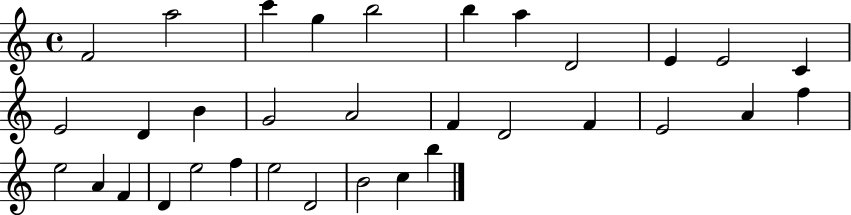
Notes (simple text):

F4/h A5/h C6/q G5/q B5/h B5/q A5/q D4/h E4/q E4/h C4/q E4/h D4/q B4/q G4/h A4/h F4/q D4/h F4/q E4/h A4/q F5/q E5/h A4/q F4/q D4/q E5/h F5/q E5/h D4/h B4/h C5/q B5/q